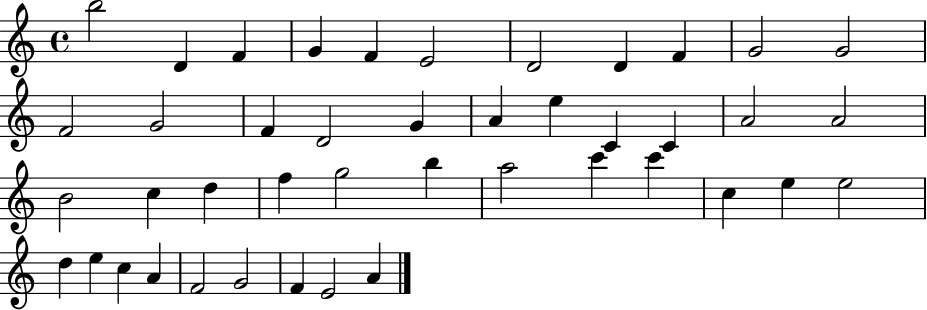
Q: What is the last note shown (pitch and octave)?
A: A4